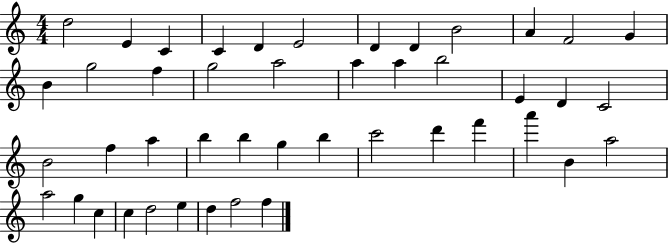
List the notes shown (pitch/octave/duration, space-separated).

D5/h E4/q C4/q C4/q D4/q E4/h D4/q D4/q B4/h A4/q F4/h G4/q B4/q G5/h F5/q G5/h A5/h A5/q A5/q B5/h E4/q D4/q C4/h B4/h F5/q A5/q B5/q B5/q G5/q B5/q C6/h D6/q F6/q A6/q B4/q A5/h A5/h G5/q C5/q C5/q D5/h E5/q D5/q F5/h F5/q